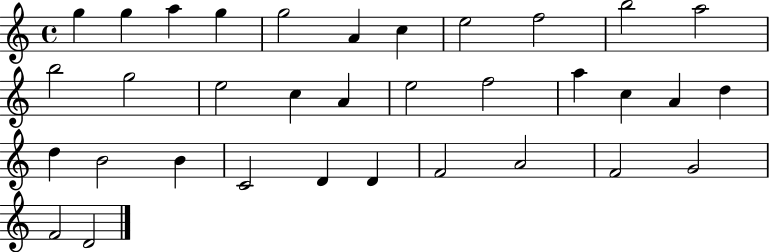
X:1
T:
M:C
L:1/8
K:C
g2 g2 a2 g2 | g4 A2 c2 | e4 f4 | b4 a4 |
b4 g4 | e4 c2 A2 | e4 f4 | a2 c2 A2 d2 |
d2 B4 B2 | C4 D2 D2 | F4 A4 | F4 G4 |
F4 D4 |]